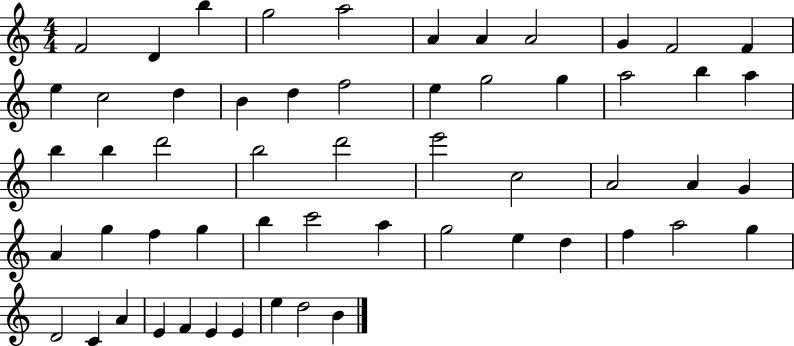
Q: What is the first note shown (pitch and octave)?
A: F4